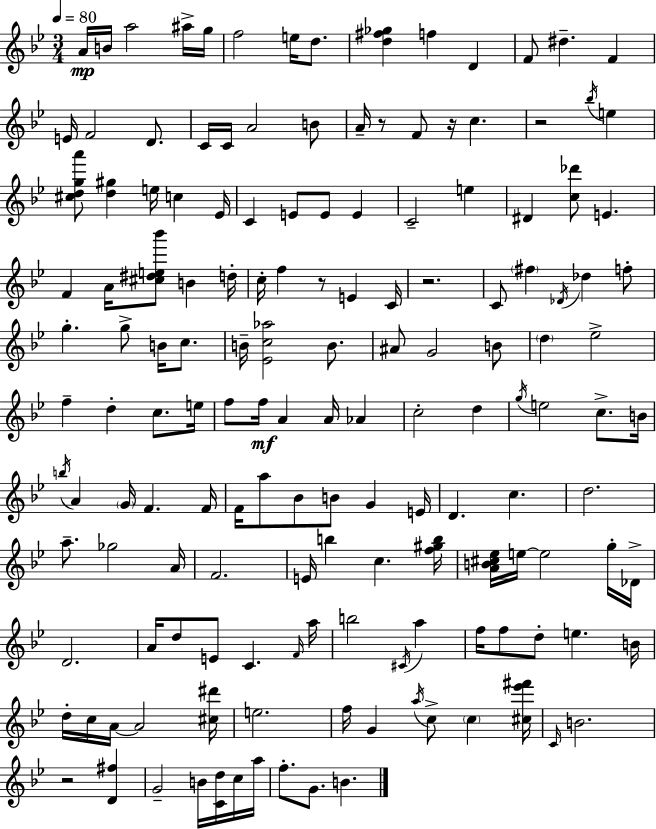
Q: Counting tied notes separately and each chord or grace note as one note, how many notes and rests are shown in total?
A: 152